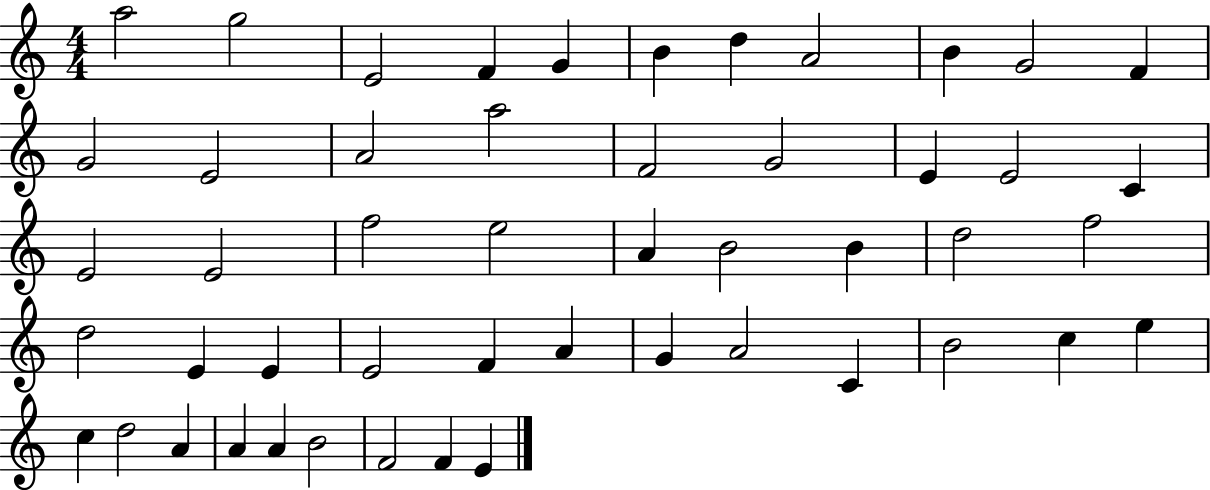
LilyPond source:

{
  \clef treble
  \numericTimeSignature
  \time 4/4
  \key c \major
  a''2 g''2 | e'2 f'4 g'4 | b'4 d''4 a'2 | b'4 g'2 f'4 | \break g'2 e'2 | a'2 a''2 | f'2 g'2 | e'4 e'2 c'4 | \break e'2 e'2 | f''2 e''2 | a'4 b'2 b'4 | d''2 f''2 | \break d''2 e'4 e'4 | e'2 f'4 a'4 | g'4 a'2 c'4 | b'2 c''4 e''4 | \break c''4 d''2 a'4 | a'4 a'4 b'2 | f'2 f'4 e'4 | \bar "|."
}